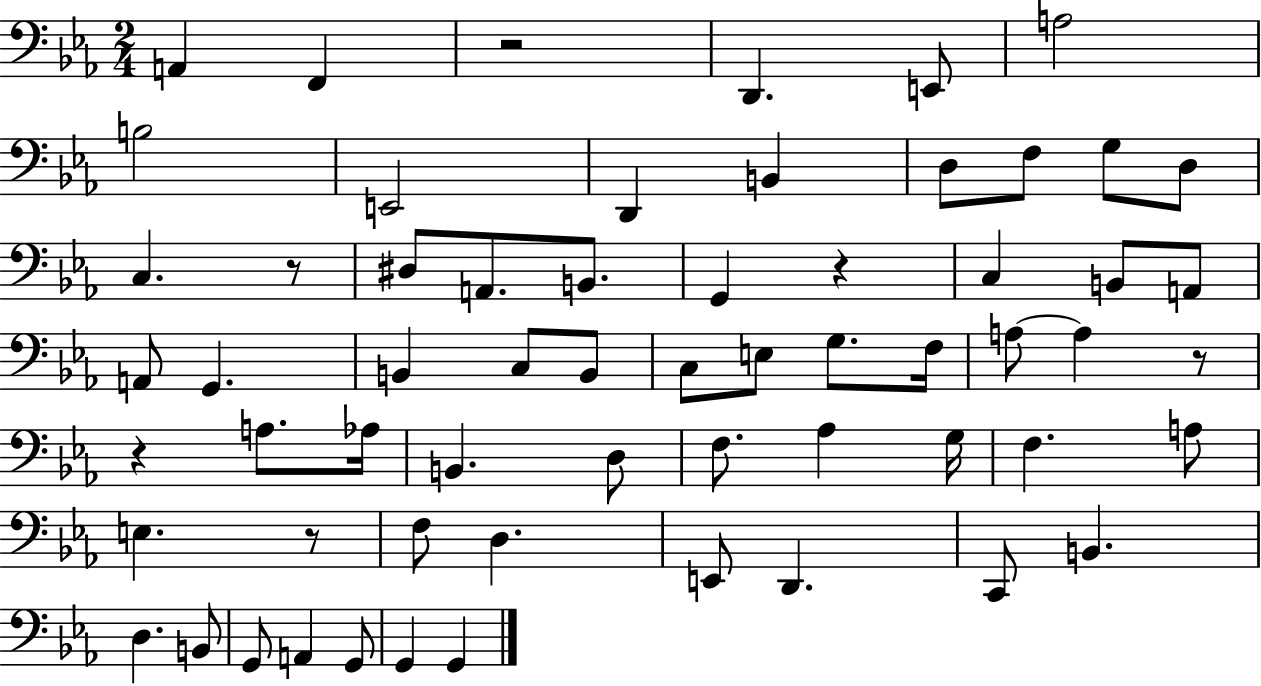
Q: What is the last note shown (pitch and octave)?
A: G2